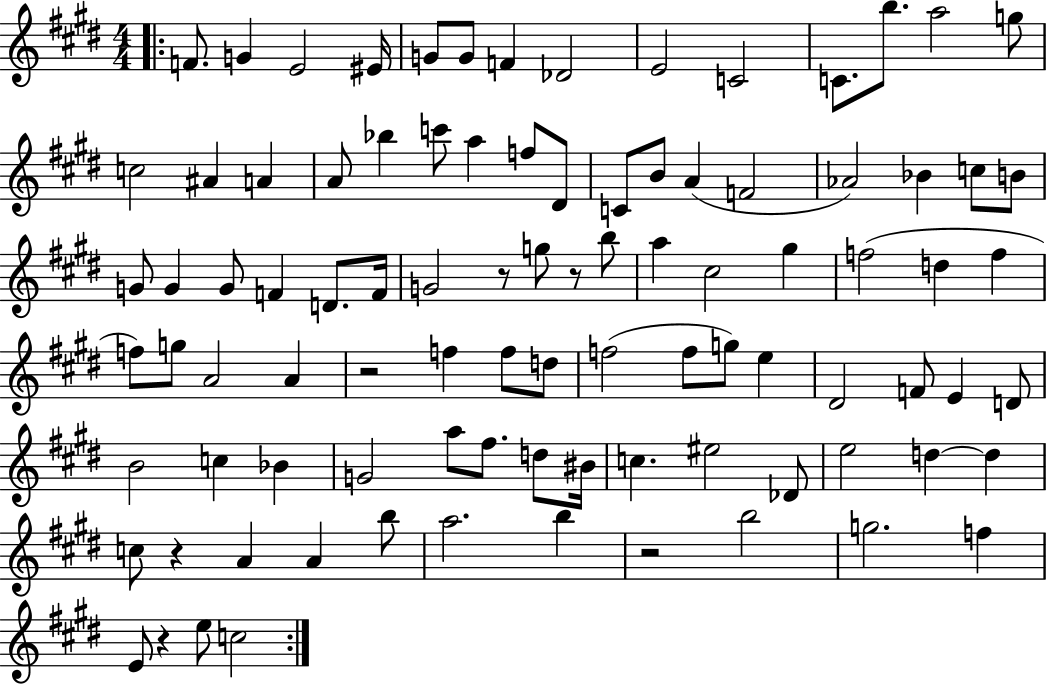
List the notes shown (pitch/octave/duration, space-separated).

F4/e. G4/q E4/h E#4/s G4/e G4/e F4/q Db4/h E4/h C4/h C4/e. B5/e. A5/h G5/e C5/h A#4/q A4/q A4/e Bb5/q C6/e A5/q F5/e D#4/e C4/e B4/e A4/q F4/h Ab4/h Bb4/q C5/e B4/e G4/e G4/q G4/e F4/q D4/e. F4/s G4/h R/e G5/e R/e B5/e A5/q C#5/h G#5/q F5/h D5/q F5/q F5/e G5/e A4/h A4/q R/h F5/q F5/e D5/e F5/h F5/e G5/e E5/q D#4/h F4/e E4/q D4/e B4/h C5/q Bb4/q G4/h A5/e F#5/e. D5/e B#4/s C5/q. E#5/h Db4/e E5/h D5/q D5/q C5/e R/q A4/q A4/q B5/e A5/h. B5/q R/h B5/h G5/h. F5/q E4/e R/q E5/e C5/h